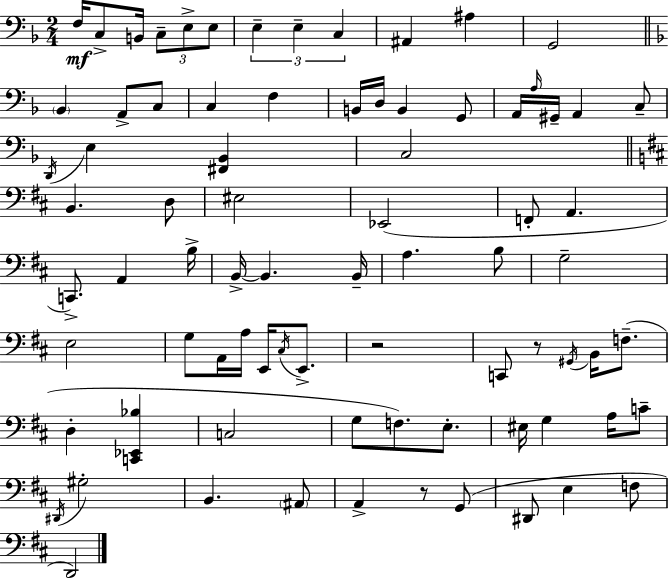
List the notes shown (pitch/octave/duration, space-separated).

F3/s C3/e B2/s 3(C3/e E3/e E3/e) 3(E3/q E3/q C3/q) A#2/q A#3/q G2/h Bb2/q A2/e C3/e C3/q F3/q B2/s D3/s B2/q G2/e A2/s {A3/s} G#2/s A2/q C3/e {D2/s} E3/q [F#2,Bb2]/q C3/h B2/q. D3/e E#3/h Eb2/h F2/e A2/q. C2/e. A2/q B3/s B2/s B2/q. B2/s A3/q. B3/e G3/h E3/h G3/e A2/s A3/s E2/s {C#3/s} E2/e. R/h C2/e R/e {G#2/s} B2/s F3/e. D3/q [C2,Eb2,Bb3]/q C3/h G3/e F3/e. E3/e. E#3/s G3/q A3/s C4/e {D#2/s} G#3/h B2/q. A#2/e A2/q R/e G2/e D#2/e E3/q F3/e D2/h